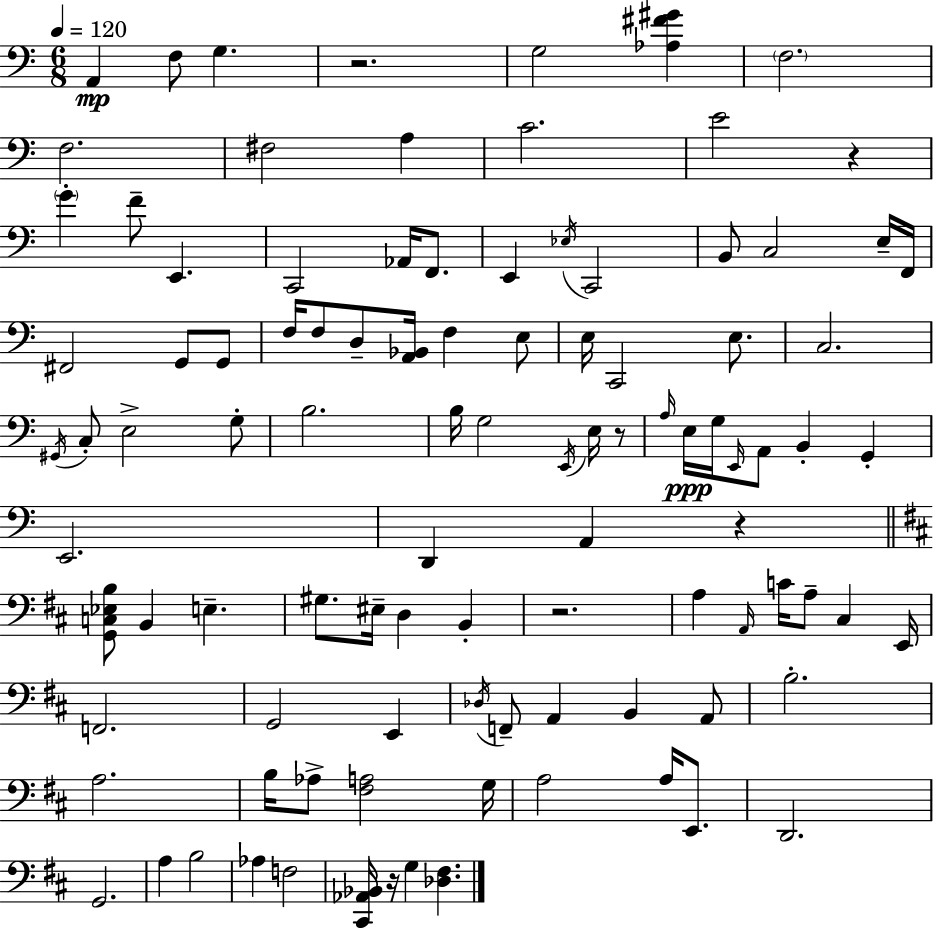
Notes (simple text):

A2/q F3/e G3/q. R/h. G3/h [Ab3,F#4,G#4]/q F3/h. F3/h. F#3/h A3/q C4/h. E4/h R/q G4/q F4/e E2/q. C2/h Ab2/s F2/e. E2/q {Eb3/s} C2/h B2/e C3/h E3/s F2/s F#2/h G2/e G2/e F3/s F3/e D3/e [A2,Bb2]/s F3/q E3/e E3/s C2/h E3/e. C3/h. {G#2/s} C3/e E3/h G3/e B3/h. B3/s G3/h {E2/s} E3/s R/e {A3/s} E3/s G3/s {E2/s} A2/e B2/q G2/q E2/h. D2/q A2/q R/q [G2,C3,Eb3,B3]/e B2/q E3/q. G#3/e. E#3/s D3/q B2/q R/h. A3/q {A2/s} C4/s A3/e C#3/q E2/s F2/h. G2/h E2/q {Db3/s} F2/e A2/q B2/q A2/e B3/h. A3/h. B3/s Ab3/e [F#3,A3]/h G3/s A3/h A3/s E2/e. D2/h. G2/h. A3/q B3/h Ab3/q F3/h [C#2,Ab2,Bb2]/s R/s G3/q [Db3,F#3]/q.